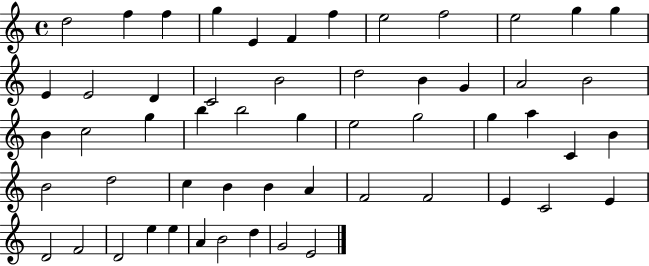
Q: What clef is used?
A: treble